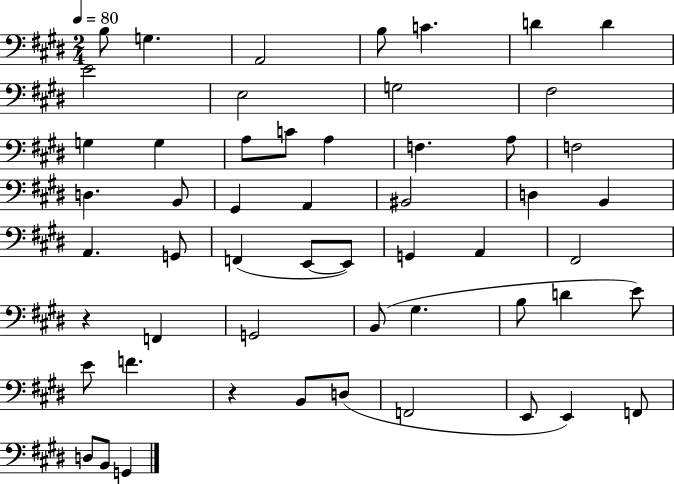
{
  \clef bass
  \numericTimeSignature
  \time 2/4
  \key e \major
  \tempo 4 = 80
  b8 g4. | a,2 | b8 c'4. | d'4 d'4 | \break e'2 | e2 | g2 | fis2 | \break g4 g4 | a8 c'8 a4 | f4. a8 | f2 | \break d4. b,8 | gis,4 a,4 | bis,2 | d4 b,4 | \break a,4. g,8 | f,4( e,8~ e,8) | g,4 a,4 | fis,2 | \break r4 f,4 | g,2 | b,8( gis4. | b8 d'4 e'8) | \break e'8 f'4. | r4 b,8 d8( | f,2 | e,8 e,4) f,8 | \break d8 b,8 g,4 | \bar "|."
}